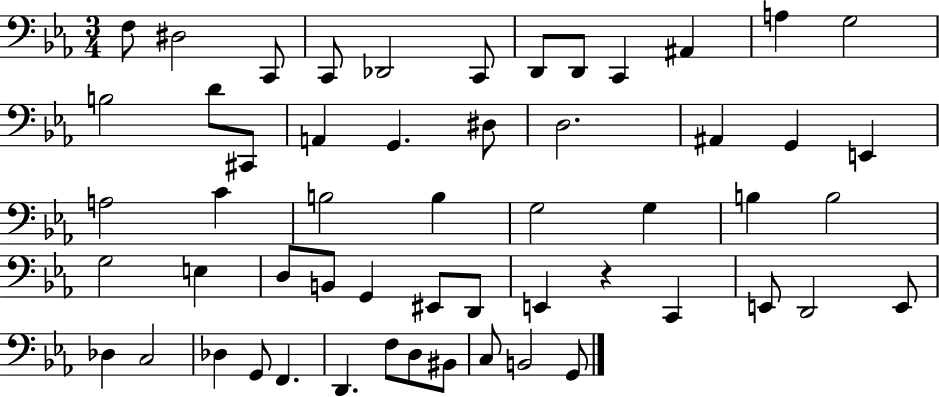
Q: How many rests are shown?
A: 1